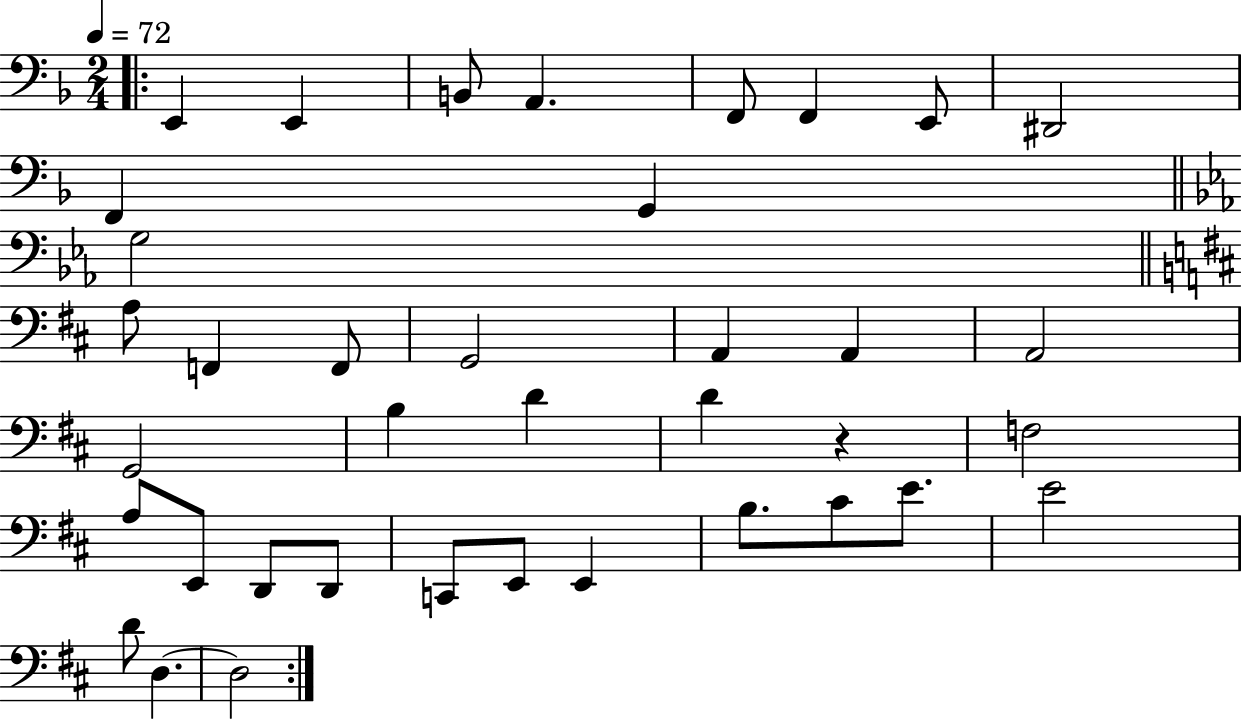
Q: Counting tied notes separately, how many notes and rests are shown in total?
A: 38